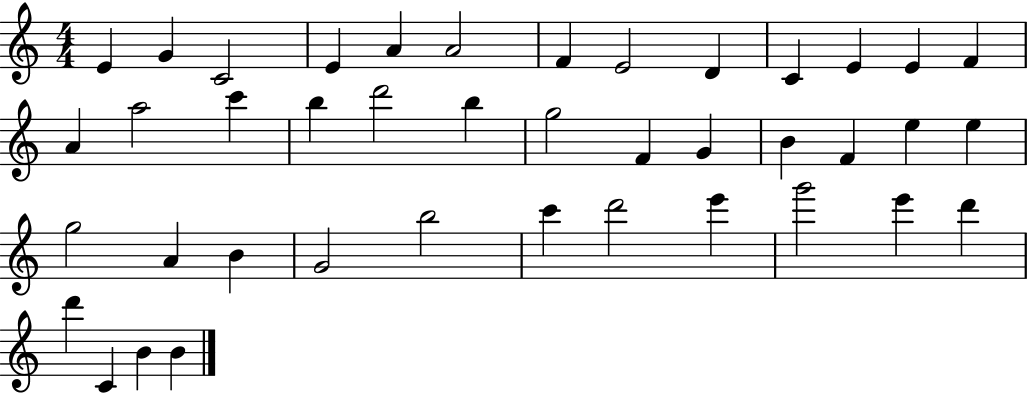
{
  \clef treble
  \numericTimeSignature
  \time 4/4
  \key c \major
  e'4 g'4 c'2 | e'4 a'4 a'2 | f'4 e'2 d'4 | c'4 e'4 e'4 f'4 | \break a'4 a''2 c'''4 | b''4 d'''2 b''4 | g''2 f'4 g'4 | b'4 f'4 e''4 e''4 | \break g''2 a'4 b'4 | g'2 b''2 | c'''4 d'''2 e'''4 | g'''2 e'''4 d'''4 | \break d'''4 c'4 b'4 b'4 | \bar "|."
}